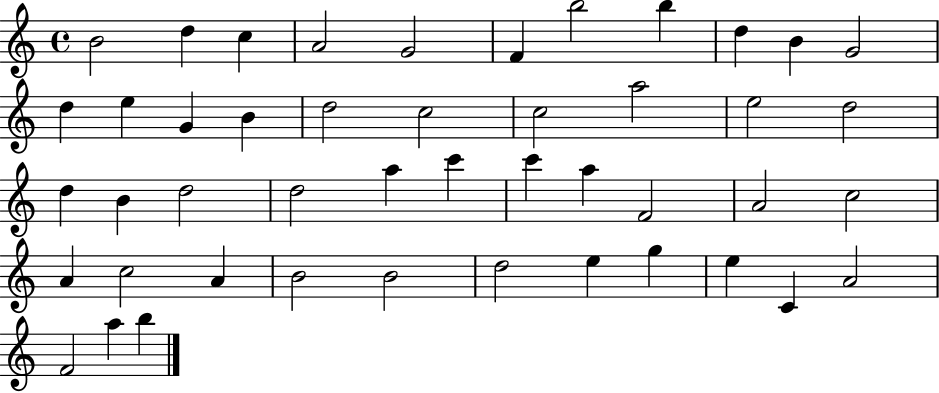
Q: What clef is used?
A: treble